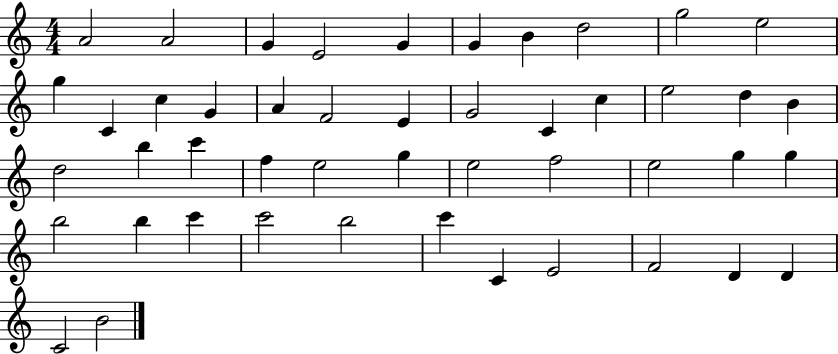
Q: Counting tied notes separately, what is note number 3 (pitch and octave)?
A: G4